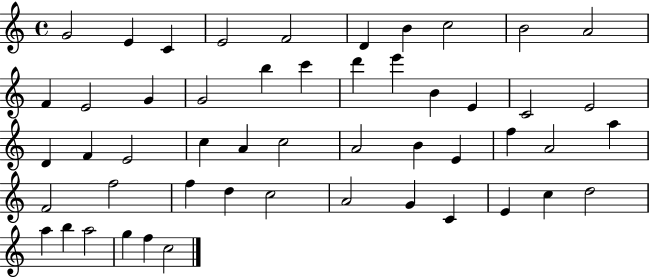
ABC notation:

X:1
T:
M:C
L:1/8
K:C
G4 E2 C2 | E4 F4 | D2 B2 c4 | B4 A4 |
F2 E4 G2 | G4 b2 c'2 | d'2 e'2 B2 E2 | C4 E4 |
D2 F2 E4 | c2 A2 c4 | A4 B2 E2 | f2 A4 a2 |
F4 f4 | f2 d2 c4 | A4 G2 C2 | E2 c2 d4 |
a2 b2 a4 | g2 f2 c4 |]